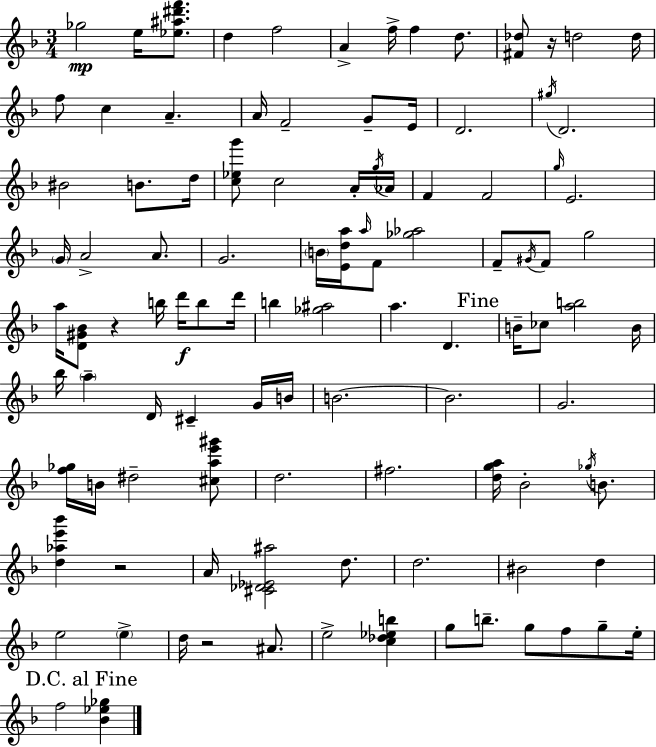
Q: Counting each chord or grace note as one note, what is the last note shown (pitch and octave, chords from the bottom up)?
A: [Bb4,Eb5,Gb5]